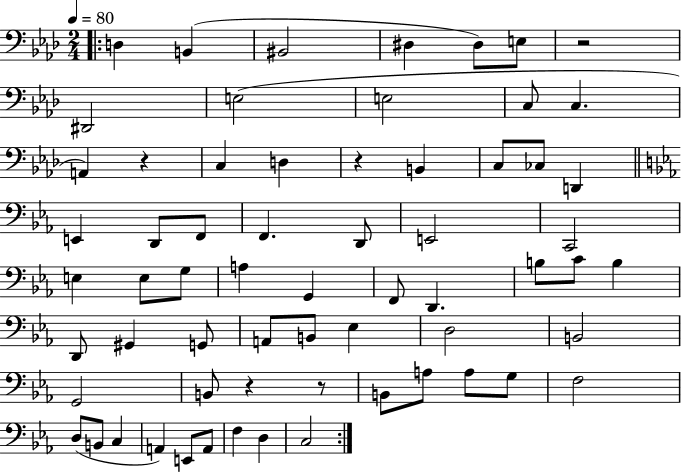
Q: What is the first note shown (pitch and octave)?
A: D3